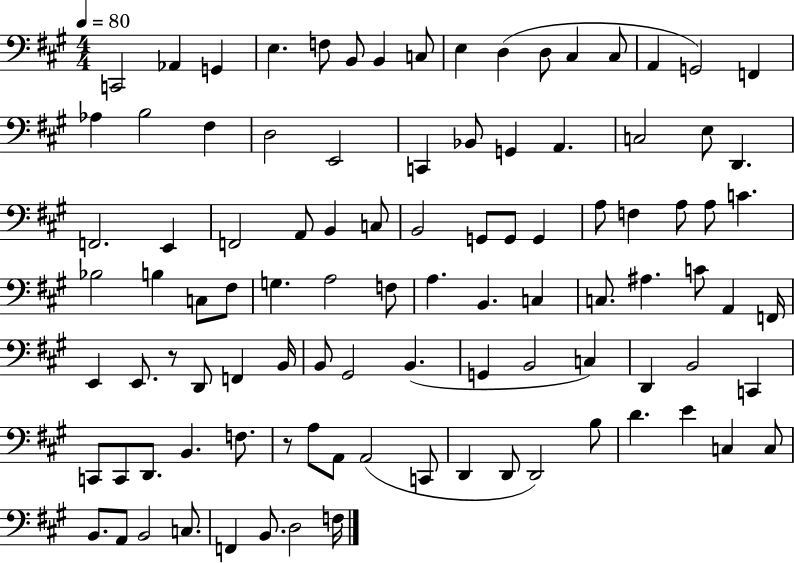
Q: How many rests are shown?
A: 2